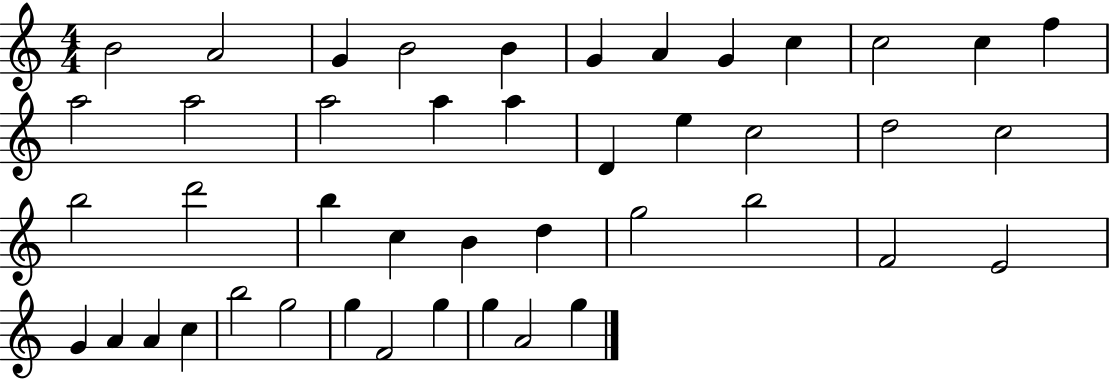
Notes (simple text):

B4/h A4/h G4/q B4/h B4/q G4/q A4/q G4/q C5/q C5/h C5/q F5/q A5/h A5/h A5/h A5/q A5/q D4/q E5/q C5/h D5/h C5/h B5/h D6/h B5/q C5/q B4/q D5/q G5/h B5/h F4/h E4/h G4/q A4/q A4/q C5/q B5/h G5/h G5/q F4/h G5/q G5/q A4/h G5/q